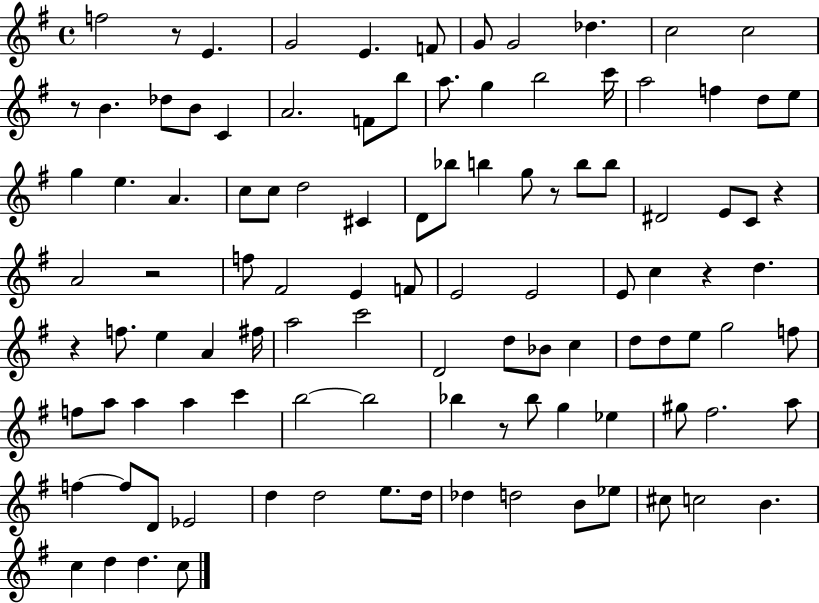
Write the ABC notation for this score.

X:1
T:
M:C
L:1/8
K:G
=f4 z E3 | G4 E3 =F | G G4 _d3 | c4 c4 |
z B3 _d B C2 | A6 =F b | a3/2 g2 b4 c'/2 | a4 =f2 d e |
g2 e3 A3 | c c d4 ^C2 | D _b =b2 g z =b =b | ^D4 E C z2 |
A4 z4 | =f ^F4 E2 =F | E4 E4 | E c2 z2 d3 |
z2 =f3/2 e2 A2 ^f/2 | a4 c'4 | D4 d _B c2 | d d e g4 =f |
=f a a2 a2 c'2 | b4- b4 | _b2 z _b g2 _e2 | ^g f6 a |
=f2- =f D _E4 | d2 d4 e3/2 d/2 | _d2 =d4 B _e | ^c =c4 B3 |
c2 d2 d3 c |]